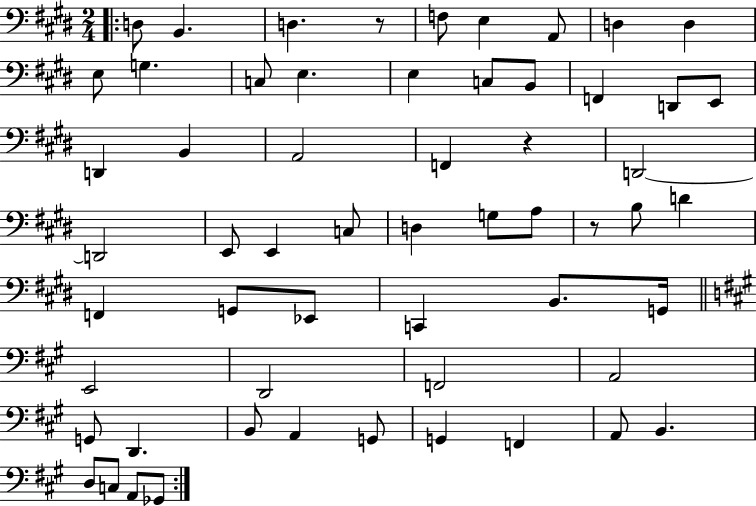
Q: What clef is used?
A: bass